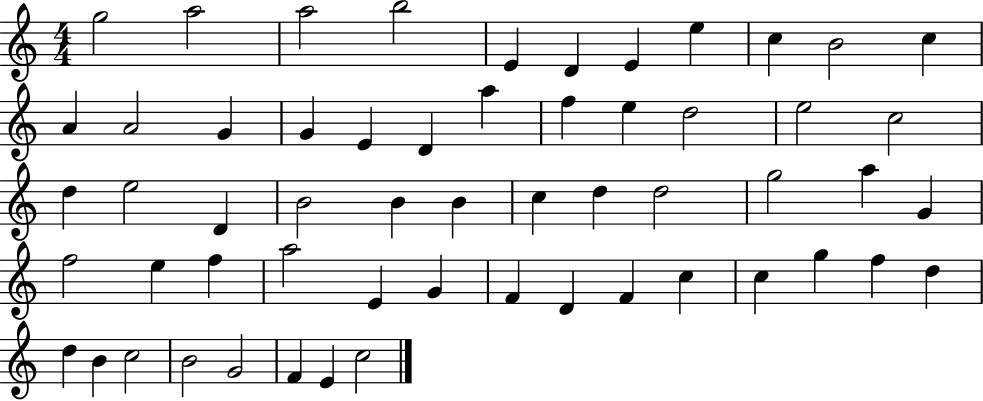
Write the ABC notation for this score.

X:1
T:
M:4/4
L:1/8
K:C
g4 a4 | a4 b4 | E2 D2 E2 e2 | c2 B4 c2 |
A2 A4 G2 | G2 E2 D2 a2 | f2 e2 d4 | e4 c4 |
d2 e4 D2 | B4 B2 B2 | c2 d2 d4 | g4 a2 G2 |
f4 e2 f2 | a4 E2 G2 | F2 D2 F2 c2 | c2 g2 f2 d2 |
d2 B2 c4 | B4 G4 | F2 E2 c4 |]